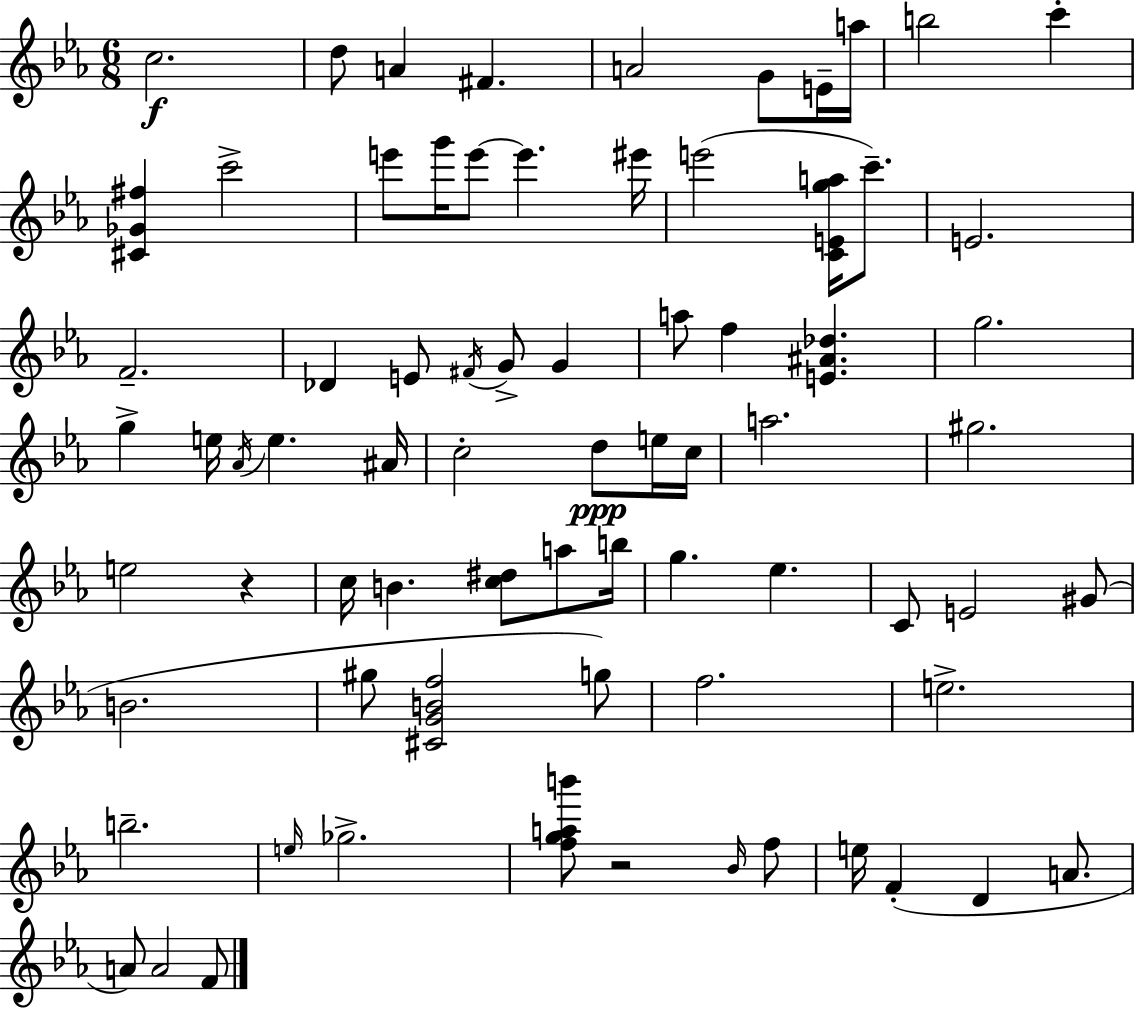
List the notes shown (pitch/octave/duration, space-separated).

C5/h. D5/e A4/q F#4/q. A4/h G4/e E4/s A5/s B5/h C6/q [C#4,Gb4,F#5]/q C6/h E6/e G6/s E6/e E6/q. E#6/s E6/h [C4,E4,G5,A5]/s C6/e. E4/h. F4/h. Db4/q E4/e {F#4/s} G4/e G4/q A5/e F5/q [E4,A#4,Db5]/q. G5/h. G5/q E5/s {Ab4/s} E5/q. A#4/s C5/h D5/e E5/s C5/s A5/h. G#5/h. E5/h R/q C5/s B4/q. [C5,D#5]/e A5/e B5/s G5/q. Eb5/q. C4/e E4/h G#4/e B4/h. G#5/e [C#4,G4,B4,F5]/h G5/e F5/h. E5/h. B5/h. {E5/s} Gb5/h. [F5,G5,A5,B6]/e R/h {Bb4/s} F5/e E5/s F4/q D4/q A4/e. A4/e A4/h F4/e